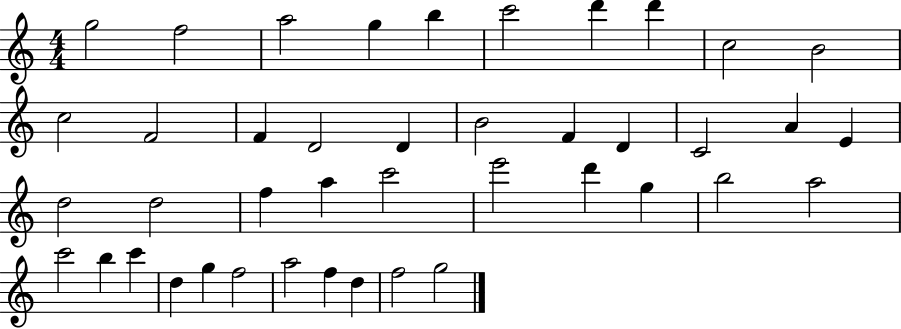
X:1
T:
M:4/4
L:1/8
K:C
g4 f4 | a4 g2 b2 | c'4 d'2 d'2 | c4 B4 |
c4 F4 | F2 D4 D2 | B4 F2 D2 | C4 A2 E2 |
d4 d4 | f2 a2 c'4 | e'4 d'2 g2 | b4 a4 |
c'4 b2 c'2 | d2 g2 f4 | a4 f2 d2 | f4 g4 |]